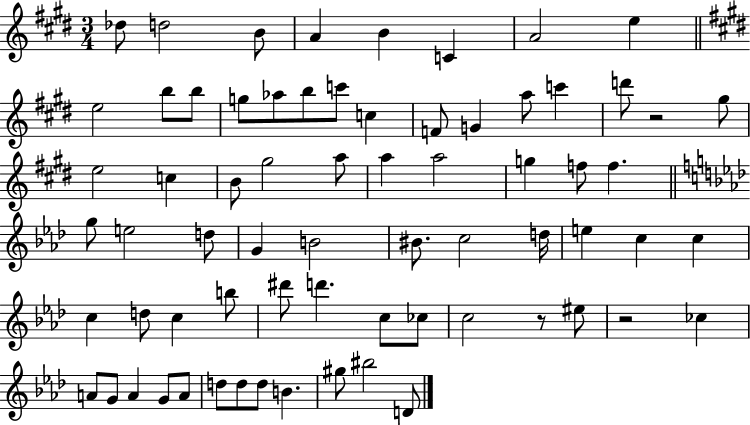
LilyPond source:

{
  \clef treble
  \numericTimeSignature
  \time 3/4
  \key e \major
  des''8 d''2 b'8 | a'4 b'4 c'4 | a'2 e''4 | \bar "||" \break \key e \major e''2 b''8 b''8 | g''8 aes''8 b''8 c'''8 c''4 | f'8 g'4 a''8 c'''4 | d'''8 r2 gis''8 | \break e''2 c''4 | b'8 gis''2 a''8 | a''4 a''2 | g''4 f''8 f''4. | \break \bar "||" \break \key aes \major g''8 e''2 d''8 | g'4 b'2 | bis'8. c''2 d''16 | e''4 c''4 c''4 | \break c''4 d''8 c''4 b''8 | dis'''8 d'''4. c''8 ces''8 | c''2 r8 eis''8 | r2 ces''4 | \break a'8 g'8 a'4 g'8 a'8 | d''8 d''8 d''8 b'4. | gis''8 bis''2 d'8 | \bar "|."
}